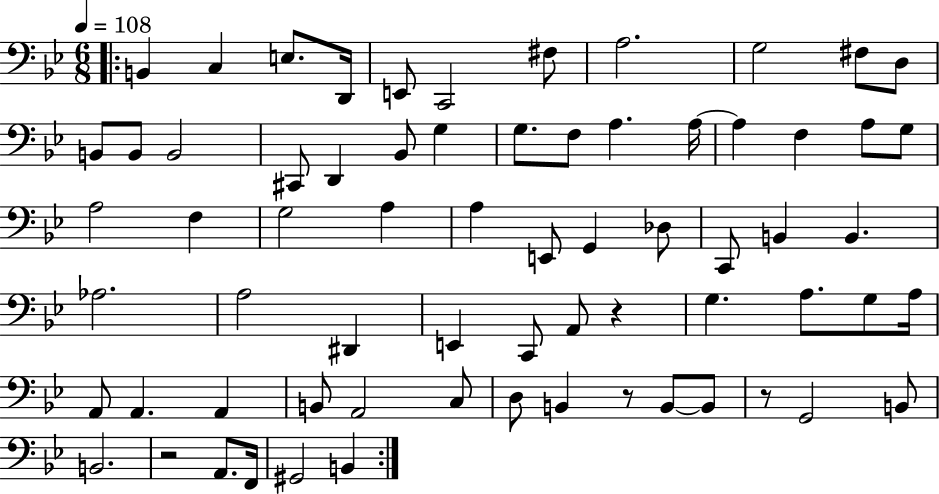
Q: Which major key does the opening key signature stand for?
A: Bb major